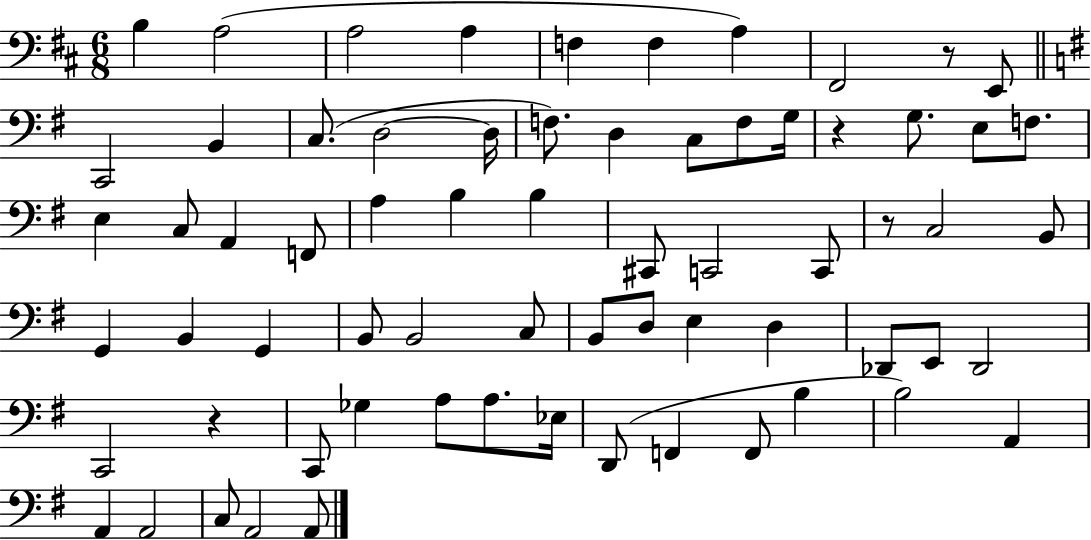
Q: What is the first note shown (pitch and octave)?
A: B3